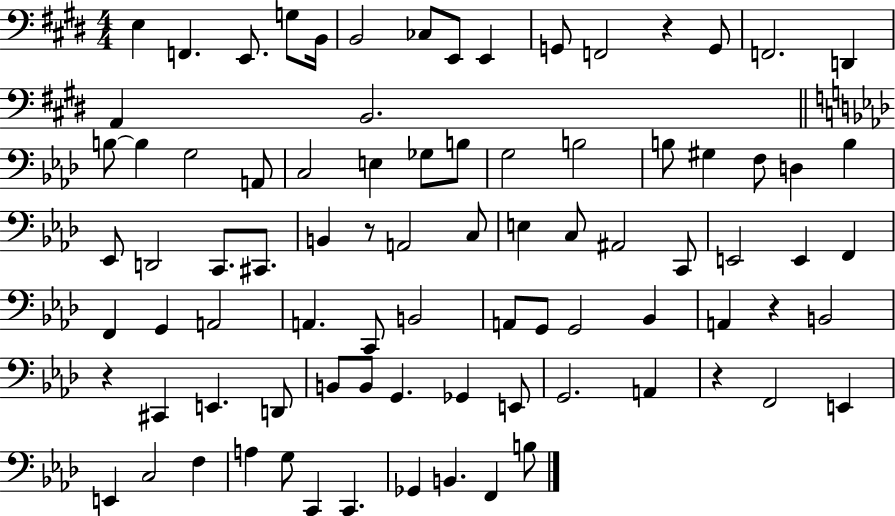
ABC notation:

X:1
T:
M:4/4
L:1/8
K:E clef=bass
E,2 =F,,3 E,,3/2 =G, B,,/2 | B,,4 _C, E,, E,,2 | =G,, =F,,4 z2 =G,, | =F,,6 =D,,2 |
A,,2 B,,6 ||
K:Fm clef=bass
=B,- =B,2 G,4 =A,, | C,4 =E,2 _G, =B, | G,4 =B,4 | =B, ^G,2 F, =D,2 =B,2 |
E,, =D,,4 C,,3/2 ^C,,3/2 | =B,,2 z =A,,4 C, | =E,2 C, ^A,,4 C,, | =E,,4 =E,,2 F,,2 |
F,,2 G,,2 =A,,4 | =A,,3 C,, =B,,4 | =A,, G,, G,,4 B,,2 | =A,,2 z2 =B,,4 |
z2 ^C,,2 =E,,3 =D,, | =B,, =B,, G,,3 _G,,2 =E,, | G,,6 =A,,2 | z2 F,,4 =E,,2 |
=E,,2 C,4 F,2 | =A,2 G, C,,2 C,,3 | _G,,2 =B,,3 F,,2 =B, |]